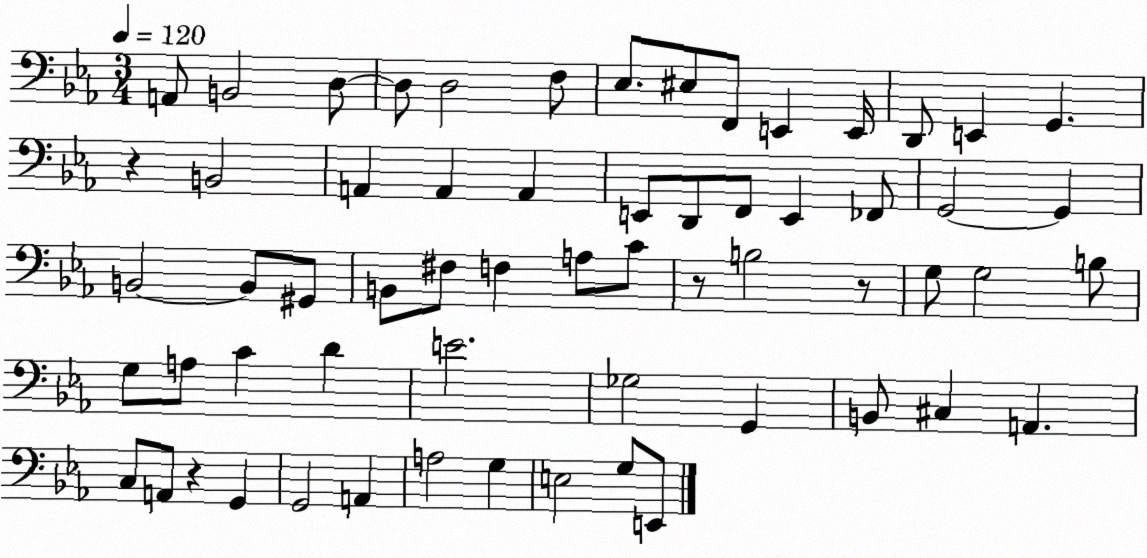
X:1
T:
M:3/4
L:1/8
Q:1/4=120
K:Eb clef=bass
=A,, =B,,4 D,- | D, D,4 F, | E,3/2 ^E, F,, =E,,2 =E,,/2 | D,, =E,,2 G,,3 |
z2 =B,,4 | =A,,2 =A,,2 =A,,2 | =E,, D,, F,, =E,,2 _F,, | G,,4- G,,2 |
=B,,4- =B,, ^G,, | =B,, ^F, =F,2 =A, C | z =B,4 z | G, G,4 =B, |
G, =A, C2 D2 | =E6 | _G,4 =G,,2 | =B,, ^C,2 =A,,3 |
C, =A,, z2 G,,2 | G,,4 =A,,2 | =A,4 G,2 | =E,4 G, =E,, |]